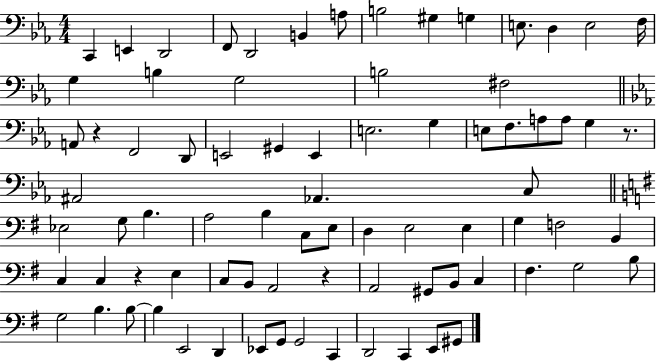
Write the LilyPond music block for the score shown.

{
  \clef bass
  \numericTimeSignature
  \time 4/4
  \key ees \major
  c,4 e,4 d,2 | f,8 d,2 b,4 a8 | b2 gis4 g4 | e8. d4 e2 f16 | \break g4 b4 g2 | b2 fis2 | \bar "||" \break \key c \minor a,8 r4 f,2 d,8 | e,2 gis,4 e,4 | e2. g4 | e8 f8. a8 a8 g4 r8. | \break ais,2 aes,4. c8 | \bar "||" \break \key g \major ees2 g8 b4. | a2 b4 c8 e8 | d4 e2 e4 | g4 f2 b,4 | \break c4 c4 r4 e4 | c8 b,8 a,2 r4 | a,2 gis,8 b,8 c4 | fis4. g2 b8 | \break g2 b4. b8~ | b4 e,2 d,4 | ees,8 g,8 g,2 c,4 | d,2 c,4 e,8 gis,8 | \break \bar "|."
}